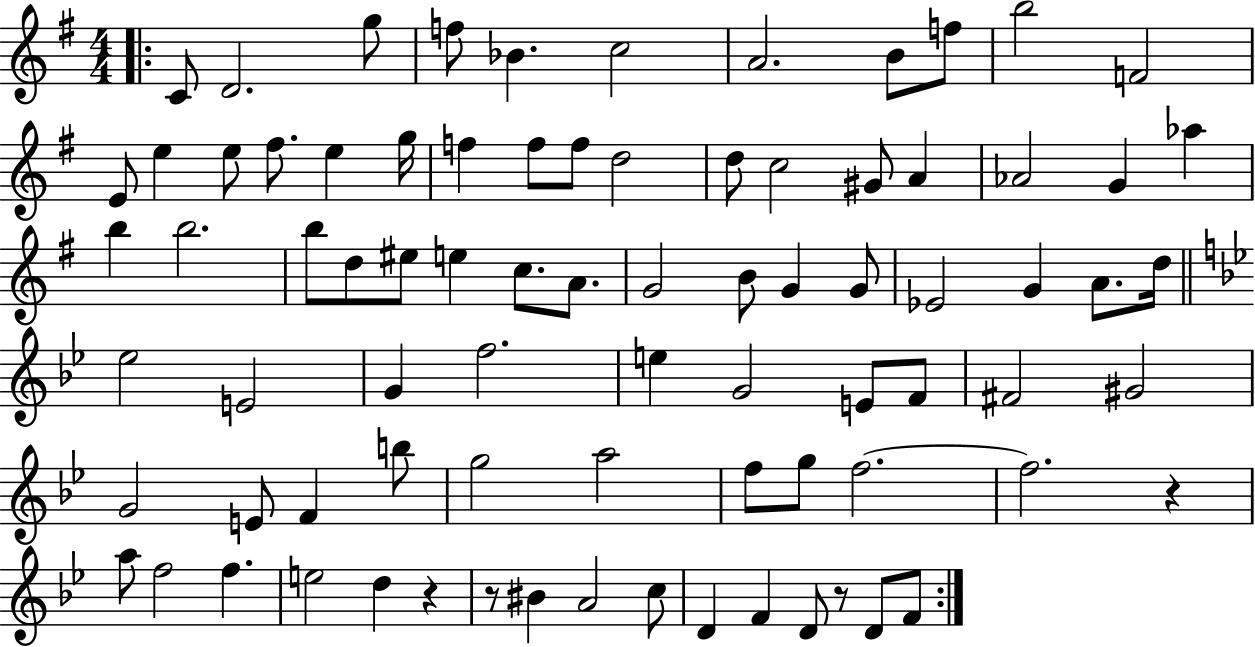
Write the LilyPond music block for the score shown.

{
  \clef treble
  \numericTimeSignature
  \time 4/4
  \key g \major
  \repeat volta 2 { \bar ".|:" c'8 d'2. g''8 | f''8 bes'4. c''2 | a'2. b'8 f''8 | b''2 f'2 | \break e'8 e''4 e''8 fis''8. e''4 g''16 | f''4 f''8 f''8 d''2 | d''8 c''2 gis'8 a'4 | aes'2 g'4 aes''4 | \break b''4 b''2. | b''8 d''8 eis''8 e''4 c''8. a'8. | g'2 b'8 g'4 g'8 | ees'2 g'4 a'8. d''16 | \break \bar "||" \break \key g \minor ees''2 e'2 | g'4 f''2. | e''4 g'2 e'8 f'8 | fis'2 gis'2 | \break g'2 e'8 f'4 b''8 | g''2 a''2 | f''8 g''8 f''2.~ | f''2. r4 | \break a''8 f''2 f''4. | e''2 d''4 r4 | r8 bis'4 a'2 c''8 | d'4 f'4 d'8 r8 d'8 f'8 | \break }
}